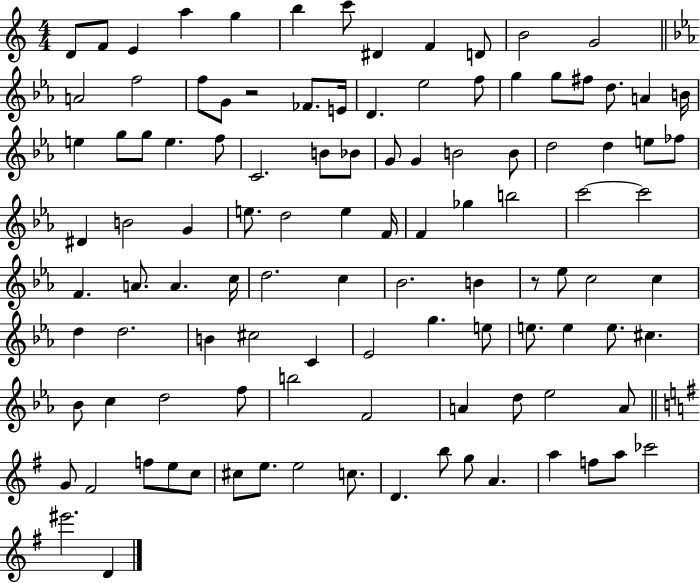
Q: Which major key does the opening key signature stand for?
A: C major